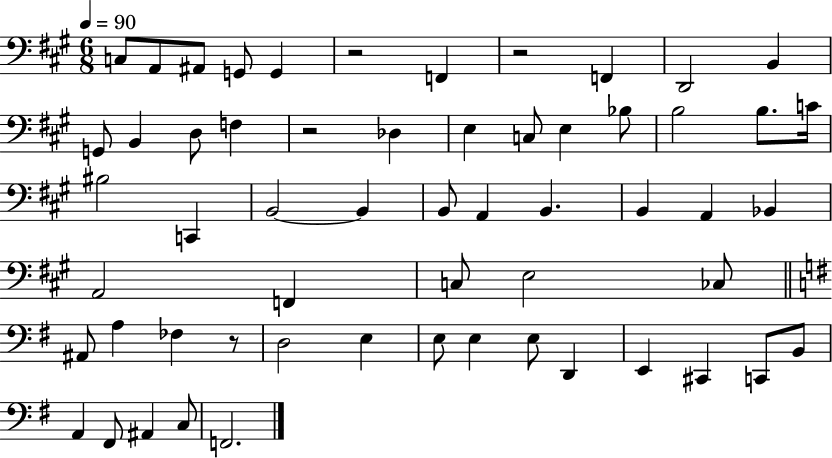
C3/e A2/e A#2/e G2/e G2/q R/h F2/q R/h F2/q D2/h B2/q G2/e B2/q D3/e F3/q R/h Db3/q E3/q C3/e E3/q Bb3/e B3/h B3/e. C4/s B#3/h C2/q B2/h B2/q B2/e A2/q B2/q. B2/q A2/q Bb2/q A2/h F2/q C3/e E3/h Cb3/e A#2/e A3/q Fb3/q R/e D3/h E3/q E3/e E3/q E3/e D2/q E2/q C#2/q C2/e B2/e A2/q F#2/e A#2/q C3/e F2/h.